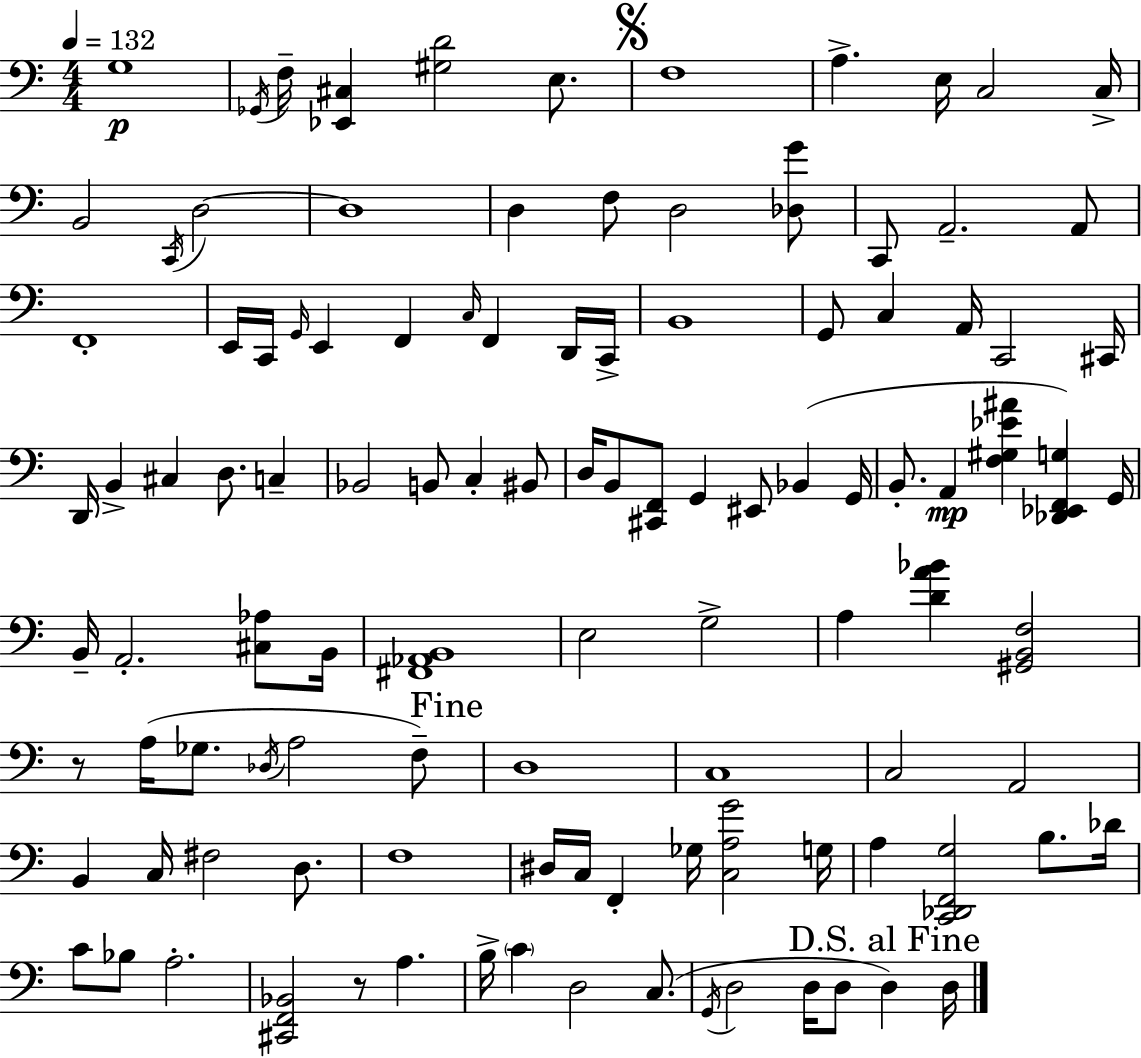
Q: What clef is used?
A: bass